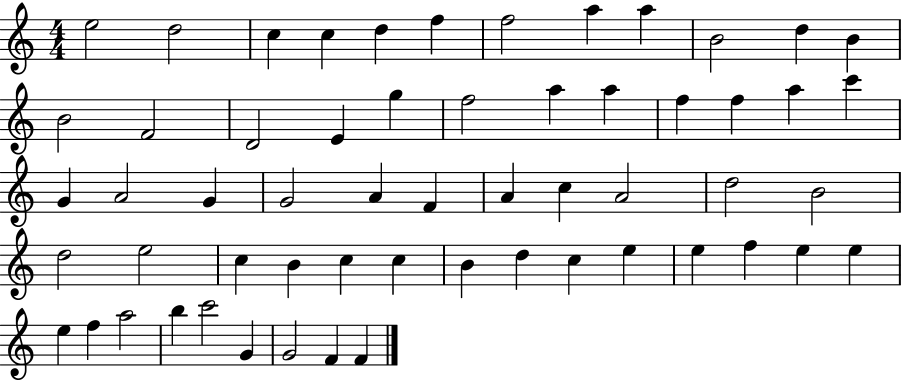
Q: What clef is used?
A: treble